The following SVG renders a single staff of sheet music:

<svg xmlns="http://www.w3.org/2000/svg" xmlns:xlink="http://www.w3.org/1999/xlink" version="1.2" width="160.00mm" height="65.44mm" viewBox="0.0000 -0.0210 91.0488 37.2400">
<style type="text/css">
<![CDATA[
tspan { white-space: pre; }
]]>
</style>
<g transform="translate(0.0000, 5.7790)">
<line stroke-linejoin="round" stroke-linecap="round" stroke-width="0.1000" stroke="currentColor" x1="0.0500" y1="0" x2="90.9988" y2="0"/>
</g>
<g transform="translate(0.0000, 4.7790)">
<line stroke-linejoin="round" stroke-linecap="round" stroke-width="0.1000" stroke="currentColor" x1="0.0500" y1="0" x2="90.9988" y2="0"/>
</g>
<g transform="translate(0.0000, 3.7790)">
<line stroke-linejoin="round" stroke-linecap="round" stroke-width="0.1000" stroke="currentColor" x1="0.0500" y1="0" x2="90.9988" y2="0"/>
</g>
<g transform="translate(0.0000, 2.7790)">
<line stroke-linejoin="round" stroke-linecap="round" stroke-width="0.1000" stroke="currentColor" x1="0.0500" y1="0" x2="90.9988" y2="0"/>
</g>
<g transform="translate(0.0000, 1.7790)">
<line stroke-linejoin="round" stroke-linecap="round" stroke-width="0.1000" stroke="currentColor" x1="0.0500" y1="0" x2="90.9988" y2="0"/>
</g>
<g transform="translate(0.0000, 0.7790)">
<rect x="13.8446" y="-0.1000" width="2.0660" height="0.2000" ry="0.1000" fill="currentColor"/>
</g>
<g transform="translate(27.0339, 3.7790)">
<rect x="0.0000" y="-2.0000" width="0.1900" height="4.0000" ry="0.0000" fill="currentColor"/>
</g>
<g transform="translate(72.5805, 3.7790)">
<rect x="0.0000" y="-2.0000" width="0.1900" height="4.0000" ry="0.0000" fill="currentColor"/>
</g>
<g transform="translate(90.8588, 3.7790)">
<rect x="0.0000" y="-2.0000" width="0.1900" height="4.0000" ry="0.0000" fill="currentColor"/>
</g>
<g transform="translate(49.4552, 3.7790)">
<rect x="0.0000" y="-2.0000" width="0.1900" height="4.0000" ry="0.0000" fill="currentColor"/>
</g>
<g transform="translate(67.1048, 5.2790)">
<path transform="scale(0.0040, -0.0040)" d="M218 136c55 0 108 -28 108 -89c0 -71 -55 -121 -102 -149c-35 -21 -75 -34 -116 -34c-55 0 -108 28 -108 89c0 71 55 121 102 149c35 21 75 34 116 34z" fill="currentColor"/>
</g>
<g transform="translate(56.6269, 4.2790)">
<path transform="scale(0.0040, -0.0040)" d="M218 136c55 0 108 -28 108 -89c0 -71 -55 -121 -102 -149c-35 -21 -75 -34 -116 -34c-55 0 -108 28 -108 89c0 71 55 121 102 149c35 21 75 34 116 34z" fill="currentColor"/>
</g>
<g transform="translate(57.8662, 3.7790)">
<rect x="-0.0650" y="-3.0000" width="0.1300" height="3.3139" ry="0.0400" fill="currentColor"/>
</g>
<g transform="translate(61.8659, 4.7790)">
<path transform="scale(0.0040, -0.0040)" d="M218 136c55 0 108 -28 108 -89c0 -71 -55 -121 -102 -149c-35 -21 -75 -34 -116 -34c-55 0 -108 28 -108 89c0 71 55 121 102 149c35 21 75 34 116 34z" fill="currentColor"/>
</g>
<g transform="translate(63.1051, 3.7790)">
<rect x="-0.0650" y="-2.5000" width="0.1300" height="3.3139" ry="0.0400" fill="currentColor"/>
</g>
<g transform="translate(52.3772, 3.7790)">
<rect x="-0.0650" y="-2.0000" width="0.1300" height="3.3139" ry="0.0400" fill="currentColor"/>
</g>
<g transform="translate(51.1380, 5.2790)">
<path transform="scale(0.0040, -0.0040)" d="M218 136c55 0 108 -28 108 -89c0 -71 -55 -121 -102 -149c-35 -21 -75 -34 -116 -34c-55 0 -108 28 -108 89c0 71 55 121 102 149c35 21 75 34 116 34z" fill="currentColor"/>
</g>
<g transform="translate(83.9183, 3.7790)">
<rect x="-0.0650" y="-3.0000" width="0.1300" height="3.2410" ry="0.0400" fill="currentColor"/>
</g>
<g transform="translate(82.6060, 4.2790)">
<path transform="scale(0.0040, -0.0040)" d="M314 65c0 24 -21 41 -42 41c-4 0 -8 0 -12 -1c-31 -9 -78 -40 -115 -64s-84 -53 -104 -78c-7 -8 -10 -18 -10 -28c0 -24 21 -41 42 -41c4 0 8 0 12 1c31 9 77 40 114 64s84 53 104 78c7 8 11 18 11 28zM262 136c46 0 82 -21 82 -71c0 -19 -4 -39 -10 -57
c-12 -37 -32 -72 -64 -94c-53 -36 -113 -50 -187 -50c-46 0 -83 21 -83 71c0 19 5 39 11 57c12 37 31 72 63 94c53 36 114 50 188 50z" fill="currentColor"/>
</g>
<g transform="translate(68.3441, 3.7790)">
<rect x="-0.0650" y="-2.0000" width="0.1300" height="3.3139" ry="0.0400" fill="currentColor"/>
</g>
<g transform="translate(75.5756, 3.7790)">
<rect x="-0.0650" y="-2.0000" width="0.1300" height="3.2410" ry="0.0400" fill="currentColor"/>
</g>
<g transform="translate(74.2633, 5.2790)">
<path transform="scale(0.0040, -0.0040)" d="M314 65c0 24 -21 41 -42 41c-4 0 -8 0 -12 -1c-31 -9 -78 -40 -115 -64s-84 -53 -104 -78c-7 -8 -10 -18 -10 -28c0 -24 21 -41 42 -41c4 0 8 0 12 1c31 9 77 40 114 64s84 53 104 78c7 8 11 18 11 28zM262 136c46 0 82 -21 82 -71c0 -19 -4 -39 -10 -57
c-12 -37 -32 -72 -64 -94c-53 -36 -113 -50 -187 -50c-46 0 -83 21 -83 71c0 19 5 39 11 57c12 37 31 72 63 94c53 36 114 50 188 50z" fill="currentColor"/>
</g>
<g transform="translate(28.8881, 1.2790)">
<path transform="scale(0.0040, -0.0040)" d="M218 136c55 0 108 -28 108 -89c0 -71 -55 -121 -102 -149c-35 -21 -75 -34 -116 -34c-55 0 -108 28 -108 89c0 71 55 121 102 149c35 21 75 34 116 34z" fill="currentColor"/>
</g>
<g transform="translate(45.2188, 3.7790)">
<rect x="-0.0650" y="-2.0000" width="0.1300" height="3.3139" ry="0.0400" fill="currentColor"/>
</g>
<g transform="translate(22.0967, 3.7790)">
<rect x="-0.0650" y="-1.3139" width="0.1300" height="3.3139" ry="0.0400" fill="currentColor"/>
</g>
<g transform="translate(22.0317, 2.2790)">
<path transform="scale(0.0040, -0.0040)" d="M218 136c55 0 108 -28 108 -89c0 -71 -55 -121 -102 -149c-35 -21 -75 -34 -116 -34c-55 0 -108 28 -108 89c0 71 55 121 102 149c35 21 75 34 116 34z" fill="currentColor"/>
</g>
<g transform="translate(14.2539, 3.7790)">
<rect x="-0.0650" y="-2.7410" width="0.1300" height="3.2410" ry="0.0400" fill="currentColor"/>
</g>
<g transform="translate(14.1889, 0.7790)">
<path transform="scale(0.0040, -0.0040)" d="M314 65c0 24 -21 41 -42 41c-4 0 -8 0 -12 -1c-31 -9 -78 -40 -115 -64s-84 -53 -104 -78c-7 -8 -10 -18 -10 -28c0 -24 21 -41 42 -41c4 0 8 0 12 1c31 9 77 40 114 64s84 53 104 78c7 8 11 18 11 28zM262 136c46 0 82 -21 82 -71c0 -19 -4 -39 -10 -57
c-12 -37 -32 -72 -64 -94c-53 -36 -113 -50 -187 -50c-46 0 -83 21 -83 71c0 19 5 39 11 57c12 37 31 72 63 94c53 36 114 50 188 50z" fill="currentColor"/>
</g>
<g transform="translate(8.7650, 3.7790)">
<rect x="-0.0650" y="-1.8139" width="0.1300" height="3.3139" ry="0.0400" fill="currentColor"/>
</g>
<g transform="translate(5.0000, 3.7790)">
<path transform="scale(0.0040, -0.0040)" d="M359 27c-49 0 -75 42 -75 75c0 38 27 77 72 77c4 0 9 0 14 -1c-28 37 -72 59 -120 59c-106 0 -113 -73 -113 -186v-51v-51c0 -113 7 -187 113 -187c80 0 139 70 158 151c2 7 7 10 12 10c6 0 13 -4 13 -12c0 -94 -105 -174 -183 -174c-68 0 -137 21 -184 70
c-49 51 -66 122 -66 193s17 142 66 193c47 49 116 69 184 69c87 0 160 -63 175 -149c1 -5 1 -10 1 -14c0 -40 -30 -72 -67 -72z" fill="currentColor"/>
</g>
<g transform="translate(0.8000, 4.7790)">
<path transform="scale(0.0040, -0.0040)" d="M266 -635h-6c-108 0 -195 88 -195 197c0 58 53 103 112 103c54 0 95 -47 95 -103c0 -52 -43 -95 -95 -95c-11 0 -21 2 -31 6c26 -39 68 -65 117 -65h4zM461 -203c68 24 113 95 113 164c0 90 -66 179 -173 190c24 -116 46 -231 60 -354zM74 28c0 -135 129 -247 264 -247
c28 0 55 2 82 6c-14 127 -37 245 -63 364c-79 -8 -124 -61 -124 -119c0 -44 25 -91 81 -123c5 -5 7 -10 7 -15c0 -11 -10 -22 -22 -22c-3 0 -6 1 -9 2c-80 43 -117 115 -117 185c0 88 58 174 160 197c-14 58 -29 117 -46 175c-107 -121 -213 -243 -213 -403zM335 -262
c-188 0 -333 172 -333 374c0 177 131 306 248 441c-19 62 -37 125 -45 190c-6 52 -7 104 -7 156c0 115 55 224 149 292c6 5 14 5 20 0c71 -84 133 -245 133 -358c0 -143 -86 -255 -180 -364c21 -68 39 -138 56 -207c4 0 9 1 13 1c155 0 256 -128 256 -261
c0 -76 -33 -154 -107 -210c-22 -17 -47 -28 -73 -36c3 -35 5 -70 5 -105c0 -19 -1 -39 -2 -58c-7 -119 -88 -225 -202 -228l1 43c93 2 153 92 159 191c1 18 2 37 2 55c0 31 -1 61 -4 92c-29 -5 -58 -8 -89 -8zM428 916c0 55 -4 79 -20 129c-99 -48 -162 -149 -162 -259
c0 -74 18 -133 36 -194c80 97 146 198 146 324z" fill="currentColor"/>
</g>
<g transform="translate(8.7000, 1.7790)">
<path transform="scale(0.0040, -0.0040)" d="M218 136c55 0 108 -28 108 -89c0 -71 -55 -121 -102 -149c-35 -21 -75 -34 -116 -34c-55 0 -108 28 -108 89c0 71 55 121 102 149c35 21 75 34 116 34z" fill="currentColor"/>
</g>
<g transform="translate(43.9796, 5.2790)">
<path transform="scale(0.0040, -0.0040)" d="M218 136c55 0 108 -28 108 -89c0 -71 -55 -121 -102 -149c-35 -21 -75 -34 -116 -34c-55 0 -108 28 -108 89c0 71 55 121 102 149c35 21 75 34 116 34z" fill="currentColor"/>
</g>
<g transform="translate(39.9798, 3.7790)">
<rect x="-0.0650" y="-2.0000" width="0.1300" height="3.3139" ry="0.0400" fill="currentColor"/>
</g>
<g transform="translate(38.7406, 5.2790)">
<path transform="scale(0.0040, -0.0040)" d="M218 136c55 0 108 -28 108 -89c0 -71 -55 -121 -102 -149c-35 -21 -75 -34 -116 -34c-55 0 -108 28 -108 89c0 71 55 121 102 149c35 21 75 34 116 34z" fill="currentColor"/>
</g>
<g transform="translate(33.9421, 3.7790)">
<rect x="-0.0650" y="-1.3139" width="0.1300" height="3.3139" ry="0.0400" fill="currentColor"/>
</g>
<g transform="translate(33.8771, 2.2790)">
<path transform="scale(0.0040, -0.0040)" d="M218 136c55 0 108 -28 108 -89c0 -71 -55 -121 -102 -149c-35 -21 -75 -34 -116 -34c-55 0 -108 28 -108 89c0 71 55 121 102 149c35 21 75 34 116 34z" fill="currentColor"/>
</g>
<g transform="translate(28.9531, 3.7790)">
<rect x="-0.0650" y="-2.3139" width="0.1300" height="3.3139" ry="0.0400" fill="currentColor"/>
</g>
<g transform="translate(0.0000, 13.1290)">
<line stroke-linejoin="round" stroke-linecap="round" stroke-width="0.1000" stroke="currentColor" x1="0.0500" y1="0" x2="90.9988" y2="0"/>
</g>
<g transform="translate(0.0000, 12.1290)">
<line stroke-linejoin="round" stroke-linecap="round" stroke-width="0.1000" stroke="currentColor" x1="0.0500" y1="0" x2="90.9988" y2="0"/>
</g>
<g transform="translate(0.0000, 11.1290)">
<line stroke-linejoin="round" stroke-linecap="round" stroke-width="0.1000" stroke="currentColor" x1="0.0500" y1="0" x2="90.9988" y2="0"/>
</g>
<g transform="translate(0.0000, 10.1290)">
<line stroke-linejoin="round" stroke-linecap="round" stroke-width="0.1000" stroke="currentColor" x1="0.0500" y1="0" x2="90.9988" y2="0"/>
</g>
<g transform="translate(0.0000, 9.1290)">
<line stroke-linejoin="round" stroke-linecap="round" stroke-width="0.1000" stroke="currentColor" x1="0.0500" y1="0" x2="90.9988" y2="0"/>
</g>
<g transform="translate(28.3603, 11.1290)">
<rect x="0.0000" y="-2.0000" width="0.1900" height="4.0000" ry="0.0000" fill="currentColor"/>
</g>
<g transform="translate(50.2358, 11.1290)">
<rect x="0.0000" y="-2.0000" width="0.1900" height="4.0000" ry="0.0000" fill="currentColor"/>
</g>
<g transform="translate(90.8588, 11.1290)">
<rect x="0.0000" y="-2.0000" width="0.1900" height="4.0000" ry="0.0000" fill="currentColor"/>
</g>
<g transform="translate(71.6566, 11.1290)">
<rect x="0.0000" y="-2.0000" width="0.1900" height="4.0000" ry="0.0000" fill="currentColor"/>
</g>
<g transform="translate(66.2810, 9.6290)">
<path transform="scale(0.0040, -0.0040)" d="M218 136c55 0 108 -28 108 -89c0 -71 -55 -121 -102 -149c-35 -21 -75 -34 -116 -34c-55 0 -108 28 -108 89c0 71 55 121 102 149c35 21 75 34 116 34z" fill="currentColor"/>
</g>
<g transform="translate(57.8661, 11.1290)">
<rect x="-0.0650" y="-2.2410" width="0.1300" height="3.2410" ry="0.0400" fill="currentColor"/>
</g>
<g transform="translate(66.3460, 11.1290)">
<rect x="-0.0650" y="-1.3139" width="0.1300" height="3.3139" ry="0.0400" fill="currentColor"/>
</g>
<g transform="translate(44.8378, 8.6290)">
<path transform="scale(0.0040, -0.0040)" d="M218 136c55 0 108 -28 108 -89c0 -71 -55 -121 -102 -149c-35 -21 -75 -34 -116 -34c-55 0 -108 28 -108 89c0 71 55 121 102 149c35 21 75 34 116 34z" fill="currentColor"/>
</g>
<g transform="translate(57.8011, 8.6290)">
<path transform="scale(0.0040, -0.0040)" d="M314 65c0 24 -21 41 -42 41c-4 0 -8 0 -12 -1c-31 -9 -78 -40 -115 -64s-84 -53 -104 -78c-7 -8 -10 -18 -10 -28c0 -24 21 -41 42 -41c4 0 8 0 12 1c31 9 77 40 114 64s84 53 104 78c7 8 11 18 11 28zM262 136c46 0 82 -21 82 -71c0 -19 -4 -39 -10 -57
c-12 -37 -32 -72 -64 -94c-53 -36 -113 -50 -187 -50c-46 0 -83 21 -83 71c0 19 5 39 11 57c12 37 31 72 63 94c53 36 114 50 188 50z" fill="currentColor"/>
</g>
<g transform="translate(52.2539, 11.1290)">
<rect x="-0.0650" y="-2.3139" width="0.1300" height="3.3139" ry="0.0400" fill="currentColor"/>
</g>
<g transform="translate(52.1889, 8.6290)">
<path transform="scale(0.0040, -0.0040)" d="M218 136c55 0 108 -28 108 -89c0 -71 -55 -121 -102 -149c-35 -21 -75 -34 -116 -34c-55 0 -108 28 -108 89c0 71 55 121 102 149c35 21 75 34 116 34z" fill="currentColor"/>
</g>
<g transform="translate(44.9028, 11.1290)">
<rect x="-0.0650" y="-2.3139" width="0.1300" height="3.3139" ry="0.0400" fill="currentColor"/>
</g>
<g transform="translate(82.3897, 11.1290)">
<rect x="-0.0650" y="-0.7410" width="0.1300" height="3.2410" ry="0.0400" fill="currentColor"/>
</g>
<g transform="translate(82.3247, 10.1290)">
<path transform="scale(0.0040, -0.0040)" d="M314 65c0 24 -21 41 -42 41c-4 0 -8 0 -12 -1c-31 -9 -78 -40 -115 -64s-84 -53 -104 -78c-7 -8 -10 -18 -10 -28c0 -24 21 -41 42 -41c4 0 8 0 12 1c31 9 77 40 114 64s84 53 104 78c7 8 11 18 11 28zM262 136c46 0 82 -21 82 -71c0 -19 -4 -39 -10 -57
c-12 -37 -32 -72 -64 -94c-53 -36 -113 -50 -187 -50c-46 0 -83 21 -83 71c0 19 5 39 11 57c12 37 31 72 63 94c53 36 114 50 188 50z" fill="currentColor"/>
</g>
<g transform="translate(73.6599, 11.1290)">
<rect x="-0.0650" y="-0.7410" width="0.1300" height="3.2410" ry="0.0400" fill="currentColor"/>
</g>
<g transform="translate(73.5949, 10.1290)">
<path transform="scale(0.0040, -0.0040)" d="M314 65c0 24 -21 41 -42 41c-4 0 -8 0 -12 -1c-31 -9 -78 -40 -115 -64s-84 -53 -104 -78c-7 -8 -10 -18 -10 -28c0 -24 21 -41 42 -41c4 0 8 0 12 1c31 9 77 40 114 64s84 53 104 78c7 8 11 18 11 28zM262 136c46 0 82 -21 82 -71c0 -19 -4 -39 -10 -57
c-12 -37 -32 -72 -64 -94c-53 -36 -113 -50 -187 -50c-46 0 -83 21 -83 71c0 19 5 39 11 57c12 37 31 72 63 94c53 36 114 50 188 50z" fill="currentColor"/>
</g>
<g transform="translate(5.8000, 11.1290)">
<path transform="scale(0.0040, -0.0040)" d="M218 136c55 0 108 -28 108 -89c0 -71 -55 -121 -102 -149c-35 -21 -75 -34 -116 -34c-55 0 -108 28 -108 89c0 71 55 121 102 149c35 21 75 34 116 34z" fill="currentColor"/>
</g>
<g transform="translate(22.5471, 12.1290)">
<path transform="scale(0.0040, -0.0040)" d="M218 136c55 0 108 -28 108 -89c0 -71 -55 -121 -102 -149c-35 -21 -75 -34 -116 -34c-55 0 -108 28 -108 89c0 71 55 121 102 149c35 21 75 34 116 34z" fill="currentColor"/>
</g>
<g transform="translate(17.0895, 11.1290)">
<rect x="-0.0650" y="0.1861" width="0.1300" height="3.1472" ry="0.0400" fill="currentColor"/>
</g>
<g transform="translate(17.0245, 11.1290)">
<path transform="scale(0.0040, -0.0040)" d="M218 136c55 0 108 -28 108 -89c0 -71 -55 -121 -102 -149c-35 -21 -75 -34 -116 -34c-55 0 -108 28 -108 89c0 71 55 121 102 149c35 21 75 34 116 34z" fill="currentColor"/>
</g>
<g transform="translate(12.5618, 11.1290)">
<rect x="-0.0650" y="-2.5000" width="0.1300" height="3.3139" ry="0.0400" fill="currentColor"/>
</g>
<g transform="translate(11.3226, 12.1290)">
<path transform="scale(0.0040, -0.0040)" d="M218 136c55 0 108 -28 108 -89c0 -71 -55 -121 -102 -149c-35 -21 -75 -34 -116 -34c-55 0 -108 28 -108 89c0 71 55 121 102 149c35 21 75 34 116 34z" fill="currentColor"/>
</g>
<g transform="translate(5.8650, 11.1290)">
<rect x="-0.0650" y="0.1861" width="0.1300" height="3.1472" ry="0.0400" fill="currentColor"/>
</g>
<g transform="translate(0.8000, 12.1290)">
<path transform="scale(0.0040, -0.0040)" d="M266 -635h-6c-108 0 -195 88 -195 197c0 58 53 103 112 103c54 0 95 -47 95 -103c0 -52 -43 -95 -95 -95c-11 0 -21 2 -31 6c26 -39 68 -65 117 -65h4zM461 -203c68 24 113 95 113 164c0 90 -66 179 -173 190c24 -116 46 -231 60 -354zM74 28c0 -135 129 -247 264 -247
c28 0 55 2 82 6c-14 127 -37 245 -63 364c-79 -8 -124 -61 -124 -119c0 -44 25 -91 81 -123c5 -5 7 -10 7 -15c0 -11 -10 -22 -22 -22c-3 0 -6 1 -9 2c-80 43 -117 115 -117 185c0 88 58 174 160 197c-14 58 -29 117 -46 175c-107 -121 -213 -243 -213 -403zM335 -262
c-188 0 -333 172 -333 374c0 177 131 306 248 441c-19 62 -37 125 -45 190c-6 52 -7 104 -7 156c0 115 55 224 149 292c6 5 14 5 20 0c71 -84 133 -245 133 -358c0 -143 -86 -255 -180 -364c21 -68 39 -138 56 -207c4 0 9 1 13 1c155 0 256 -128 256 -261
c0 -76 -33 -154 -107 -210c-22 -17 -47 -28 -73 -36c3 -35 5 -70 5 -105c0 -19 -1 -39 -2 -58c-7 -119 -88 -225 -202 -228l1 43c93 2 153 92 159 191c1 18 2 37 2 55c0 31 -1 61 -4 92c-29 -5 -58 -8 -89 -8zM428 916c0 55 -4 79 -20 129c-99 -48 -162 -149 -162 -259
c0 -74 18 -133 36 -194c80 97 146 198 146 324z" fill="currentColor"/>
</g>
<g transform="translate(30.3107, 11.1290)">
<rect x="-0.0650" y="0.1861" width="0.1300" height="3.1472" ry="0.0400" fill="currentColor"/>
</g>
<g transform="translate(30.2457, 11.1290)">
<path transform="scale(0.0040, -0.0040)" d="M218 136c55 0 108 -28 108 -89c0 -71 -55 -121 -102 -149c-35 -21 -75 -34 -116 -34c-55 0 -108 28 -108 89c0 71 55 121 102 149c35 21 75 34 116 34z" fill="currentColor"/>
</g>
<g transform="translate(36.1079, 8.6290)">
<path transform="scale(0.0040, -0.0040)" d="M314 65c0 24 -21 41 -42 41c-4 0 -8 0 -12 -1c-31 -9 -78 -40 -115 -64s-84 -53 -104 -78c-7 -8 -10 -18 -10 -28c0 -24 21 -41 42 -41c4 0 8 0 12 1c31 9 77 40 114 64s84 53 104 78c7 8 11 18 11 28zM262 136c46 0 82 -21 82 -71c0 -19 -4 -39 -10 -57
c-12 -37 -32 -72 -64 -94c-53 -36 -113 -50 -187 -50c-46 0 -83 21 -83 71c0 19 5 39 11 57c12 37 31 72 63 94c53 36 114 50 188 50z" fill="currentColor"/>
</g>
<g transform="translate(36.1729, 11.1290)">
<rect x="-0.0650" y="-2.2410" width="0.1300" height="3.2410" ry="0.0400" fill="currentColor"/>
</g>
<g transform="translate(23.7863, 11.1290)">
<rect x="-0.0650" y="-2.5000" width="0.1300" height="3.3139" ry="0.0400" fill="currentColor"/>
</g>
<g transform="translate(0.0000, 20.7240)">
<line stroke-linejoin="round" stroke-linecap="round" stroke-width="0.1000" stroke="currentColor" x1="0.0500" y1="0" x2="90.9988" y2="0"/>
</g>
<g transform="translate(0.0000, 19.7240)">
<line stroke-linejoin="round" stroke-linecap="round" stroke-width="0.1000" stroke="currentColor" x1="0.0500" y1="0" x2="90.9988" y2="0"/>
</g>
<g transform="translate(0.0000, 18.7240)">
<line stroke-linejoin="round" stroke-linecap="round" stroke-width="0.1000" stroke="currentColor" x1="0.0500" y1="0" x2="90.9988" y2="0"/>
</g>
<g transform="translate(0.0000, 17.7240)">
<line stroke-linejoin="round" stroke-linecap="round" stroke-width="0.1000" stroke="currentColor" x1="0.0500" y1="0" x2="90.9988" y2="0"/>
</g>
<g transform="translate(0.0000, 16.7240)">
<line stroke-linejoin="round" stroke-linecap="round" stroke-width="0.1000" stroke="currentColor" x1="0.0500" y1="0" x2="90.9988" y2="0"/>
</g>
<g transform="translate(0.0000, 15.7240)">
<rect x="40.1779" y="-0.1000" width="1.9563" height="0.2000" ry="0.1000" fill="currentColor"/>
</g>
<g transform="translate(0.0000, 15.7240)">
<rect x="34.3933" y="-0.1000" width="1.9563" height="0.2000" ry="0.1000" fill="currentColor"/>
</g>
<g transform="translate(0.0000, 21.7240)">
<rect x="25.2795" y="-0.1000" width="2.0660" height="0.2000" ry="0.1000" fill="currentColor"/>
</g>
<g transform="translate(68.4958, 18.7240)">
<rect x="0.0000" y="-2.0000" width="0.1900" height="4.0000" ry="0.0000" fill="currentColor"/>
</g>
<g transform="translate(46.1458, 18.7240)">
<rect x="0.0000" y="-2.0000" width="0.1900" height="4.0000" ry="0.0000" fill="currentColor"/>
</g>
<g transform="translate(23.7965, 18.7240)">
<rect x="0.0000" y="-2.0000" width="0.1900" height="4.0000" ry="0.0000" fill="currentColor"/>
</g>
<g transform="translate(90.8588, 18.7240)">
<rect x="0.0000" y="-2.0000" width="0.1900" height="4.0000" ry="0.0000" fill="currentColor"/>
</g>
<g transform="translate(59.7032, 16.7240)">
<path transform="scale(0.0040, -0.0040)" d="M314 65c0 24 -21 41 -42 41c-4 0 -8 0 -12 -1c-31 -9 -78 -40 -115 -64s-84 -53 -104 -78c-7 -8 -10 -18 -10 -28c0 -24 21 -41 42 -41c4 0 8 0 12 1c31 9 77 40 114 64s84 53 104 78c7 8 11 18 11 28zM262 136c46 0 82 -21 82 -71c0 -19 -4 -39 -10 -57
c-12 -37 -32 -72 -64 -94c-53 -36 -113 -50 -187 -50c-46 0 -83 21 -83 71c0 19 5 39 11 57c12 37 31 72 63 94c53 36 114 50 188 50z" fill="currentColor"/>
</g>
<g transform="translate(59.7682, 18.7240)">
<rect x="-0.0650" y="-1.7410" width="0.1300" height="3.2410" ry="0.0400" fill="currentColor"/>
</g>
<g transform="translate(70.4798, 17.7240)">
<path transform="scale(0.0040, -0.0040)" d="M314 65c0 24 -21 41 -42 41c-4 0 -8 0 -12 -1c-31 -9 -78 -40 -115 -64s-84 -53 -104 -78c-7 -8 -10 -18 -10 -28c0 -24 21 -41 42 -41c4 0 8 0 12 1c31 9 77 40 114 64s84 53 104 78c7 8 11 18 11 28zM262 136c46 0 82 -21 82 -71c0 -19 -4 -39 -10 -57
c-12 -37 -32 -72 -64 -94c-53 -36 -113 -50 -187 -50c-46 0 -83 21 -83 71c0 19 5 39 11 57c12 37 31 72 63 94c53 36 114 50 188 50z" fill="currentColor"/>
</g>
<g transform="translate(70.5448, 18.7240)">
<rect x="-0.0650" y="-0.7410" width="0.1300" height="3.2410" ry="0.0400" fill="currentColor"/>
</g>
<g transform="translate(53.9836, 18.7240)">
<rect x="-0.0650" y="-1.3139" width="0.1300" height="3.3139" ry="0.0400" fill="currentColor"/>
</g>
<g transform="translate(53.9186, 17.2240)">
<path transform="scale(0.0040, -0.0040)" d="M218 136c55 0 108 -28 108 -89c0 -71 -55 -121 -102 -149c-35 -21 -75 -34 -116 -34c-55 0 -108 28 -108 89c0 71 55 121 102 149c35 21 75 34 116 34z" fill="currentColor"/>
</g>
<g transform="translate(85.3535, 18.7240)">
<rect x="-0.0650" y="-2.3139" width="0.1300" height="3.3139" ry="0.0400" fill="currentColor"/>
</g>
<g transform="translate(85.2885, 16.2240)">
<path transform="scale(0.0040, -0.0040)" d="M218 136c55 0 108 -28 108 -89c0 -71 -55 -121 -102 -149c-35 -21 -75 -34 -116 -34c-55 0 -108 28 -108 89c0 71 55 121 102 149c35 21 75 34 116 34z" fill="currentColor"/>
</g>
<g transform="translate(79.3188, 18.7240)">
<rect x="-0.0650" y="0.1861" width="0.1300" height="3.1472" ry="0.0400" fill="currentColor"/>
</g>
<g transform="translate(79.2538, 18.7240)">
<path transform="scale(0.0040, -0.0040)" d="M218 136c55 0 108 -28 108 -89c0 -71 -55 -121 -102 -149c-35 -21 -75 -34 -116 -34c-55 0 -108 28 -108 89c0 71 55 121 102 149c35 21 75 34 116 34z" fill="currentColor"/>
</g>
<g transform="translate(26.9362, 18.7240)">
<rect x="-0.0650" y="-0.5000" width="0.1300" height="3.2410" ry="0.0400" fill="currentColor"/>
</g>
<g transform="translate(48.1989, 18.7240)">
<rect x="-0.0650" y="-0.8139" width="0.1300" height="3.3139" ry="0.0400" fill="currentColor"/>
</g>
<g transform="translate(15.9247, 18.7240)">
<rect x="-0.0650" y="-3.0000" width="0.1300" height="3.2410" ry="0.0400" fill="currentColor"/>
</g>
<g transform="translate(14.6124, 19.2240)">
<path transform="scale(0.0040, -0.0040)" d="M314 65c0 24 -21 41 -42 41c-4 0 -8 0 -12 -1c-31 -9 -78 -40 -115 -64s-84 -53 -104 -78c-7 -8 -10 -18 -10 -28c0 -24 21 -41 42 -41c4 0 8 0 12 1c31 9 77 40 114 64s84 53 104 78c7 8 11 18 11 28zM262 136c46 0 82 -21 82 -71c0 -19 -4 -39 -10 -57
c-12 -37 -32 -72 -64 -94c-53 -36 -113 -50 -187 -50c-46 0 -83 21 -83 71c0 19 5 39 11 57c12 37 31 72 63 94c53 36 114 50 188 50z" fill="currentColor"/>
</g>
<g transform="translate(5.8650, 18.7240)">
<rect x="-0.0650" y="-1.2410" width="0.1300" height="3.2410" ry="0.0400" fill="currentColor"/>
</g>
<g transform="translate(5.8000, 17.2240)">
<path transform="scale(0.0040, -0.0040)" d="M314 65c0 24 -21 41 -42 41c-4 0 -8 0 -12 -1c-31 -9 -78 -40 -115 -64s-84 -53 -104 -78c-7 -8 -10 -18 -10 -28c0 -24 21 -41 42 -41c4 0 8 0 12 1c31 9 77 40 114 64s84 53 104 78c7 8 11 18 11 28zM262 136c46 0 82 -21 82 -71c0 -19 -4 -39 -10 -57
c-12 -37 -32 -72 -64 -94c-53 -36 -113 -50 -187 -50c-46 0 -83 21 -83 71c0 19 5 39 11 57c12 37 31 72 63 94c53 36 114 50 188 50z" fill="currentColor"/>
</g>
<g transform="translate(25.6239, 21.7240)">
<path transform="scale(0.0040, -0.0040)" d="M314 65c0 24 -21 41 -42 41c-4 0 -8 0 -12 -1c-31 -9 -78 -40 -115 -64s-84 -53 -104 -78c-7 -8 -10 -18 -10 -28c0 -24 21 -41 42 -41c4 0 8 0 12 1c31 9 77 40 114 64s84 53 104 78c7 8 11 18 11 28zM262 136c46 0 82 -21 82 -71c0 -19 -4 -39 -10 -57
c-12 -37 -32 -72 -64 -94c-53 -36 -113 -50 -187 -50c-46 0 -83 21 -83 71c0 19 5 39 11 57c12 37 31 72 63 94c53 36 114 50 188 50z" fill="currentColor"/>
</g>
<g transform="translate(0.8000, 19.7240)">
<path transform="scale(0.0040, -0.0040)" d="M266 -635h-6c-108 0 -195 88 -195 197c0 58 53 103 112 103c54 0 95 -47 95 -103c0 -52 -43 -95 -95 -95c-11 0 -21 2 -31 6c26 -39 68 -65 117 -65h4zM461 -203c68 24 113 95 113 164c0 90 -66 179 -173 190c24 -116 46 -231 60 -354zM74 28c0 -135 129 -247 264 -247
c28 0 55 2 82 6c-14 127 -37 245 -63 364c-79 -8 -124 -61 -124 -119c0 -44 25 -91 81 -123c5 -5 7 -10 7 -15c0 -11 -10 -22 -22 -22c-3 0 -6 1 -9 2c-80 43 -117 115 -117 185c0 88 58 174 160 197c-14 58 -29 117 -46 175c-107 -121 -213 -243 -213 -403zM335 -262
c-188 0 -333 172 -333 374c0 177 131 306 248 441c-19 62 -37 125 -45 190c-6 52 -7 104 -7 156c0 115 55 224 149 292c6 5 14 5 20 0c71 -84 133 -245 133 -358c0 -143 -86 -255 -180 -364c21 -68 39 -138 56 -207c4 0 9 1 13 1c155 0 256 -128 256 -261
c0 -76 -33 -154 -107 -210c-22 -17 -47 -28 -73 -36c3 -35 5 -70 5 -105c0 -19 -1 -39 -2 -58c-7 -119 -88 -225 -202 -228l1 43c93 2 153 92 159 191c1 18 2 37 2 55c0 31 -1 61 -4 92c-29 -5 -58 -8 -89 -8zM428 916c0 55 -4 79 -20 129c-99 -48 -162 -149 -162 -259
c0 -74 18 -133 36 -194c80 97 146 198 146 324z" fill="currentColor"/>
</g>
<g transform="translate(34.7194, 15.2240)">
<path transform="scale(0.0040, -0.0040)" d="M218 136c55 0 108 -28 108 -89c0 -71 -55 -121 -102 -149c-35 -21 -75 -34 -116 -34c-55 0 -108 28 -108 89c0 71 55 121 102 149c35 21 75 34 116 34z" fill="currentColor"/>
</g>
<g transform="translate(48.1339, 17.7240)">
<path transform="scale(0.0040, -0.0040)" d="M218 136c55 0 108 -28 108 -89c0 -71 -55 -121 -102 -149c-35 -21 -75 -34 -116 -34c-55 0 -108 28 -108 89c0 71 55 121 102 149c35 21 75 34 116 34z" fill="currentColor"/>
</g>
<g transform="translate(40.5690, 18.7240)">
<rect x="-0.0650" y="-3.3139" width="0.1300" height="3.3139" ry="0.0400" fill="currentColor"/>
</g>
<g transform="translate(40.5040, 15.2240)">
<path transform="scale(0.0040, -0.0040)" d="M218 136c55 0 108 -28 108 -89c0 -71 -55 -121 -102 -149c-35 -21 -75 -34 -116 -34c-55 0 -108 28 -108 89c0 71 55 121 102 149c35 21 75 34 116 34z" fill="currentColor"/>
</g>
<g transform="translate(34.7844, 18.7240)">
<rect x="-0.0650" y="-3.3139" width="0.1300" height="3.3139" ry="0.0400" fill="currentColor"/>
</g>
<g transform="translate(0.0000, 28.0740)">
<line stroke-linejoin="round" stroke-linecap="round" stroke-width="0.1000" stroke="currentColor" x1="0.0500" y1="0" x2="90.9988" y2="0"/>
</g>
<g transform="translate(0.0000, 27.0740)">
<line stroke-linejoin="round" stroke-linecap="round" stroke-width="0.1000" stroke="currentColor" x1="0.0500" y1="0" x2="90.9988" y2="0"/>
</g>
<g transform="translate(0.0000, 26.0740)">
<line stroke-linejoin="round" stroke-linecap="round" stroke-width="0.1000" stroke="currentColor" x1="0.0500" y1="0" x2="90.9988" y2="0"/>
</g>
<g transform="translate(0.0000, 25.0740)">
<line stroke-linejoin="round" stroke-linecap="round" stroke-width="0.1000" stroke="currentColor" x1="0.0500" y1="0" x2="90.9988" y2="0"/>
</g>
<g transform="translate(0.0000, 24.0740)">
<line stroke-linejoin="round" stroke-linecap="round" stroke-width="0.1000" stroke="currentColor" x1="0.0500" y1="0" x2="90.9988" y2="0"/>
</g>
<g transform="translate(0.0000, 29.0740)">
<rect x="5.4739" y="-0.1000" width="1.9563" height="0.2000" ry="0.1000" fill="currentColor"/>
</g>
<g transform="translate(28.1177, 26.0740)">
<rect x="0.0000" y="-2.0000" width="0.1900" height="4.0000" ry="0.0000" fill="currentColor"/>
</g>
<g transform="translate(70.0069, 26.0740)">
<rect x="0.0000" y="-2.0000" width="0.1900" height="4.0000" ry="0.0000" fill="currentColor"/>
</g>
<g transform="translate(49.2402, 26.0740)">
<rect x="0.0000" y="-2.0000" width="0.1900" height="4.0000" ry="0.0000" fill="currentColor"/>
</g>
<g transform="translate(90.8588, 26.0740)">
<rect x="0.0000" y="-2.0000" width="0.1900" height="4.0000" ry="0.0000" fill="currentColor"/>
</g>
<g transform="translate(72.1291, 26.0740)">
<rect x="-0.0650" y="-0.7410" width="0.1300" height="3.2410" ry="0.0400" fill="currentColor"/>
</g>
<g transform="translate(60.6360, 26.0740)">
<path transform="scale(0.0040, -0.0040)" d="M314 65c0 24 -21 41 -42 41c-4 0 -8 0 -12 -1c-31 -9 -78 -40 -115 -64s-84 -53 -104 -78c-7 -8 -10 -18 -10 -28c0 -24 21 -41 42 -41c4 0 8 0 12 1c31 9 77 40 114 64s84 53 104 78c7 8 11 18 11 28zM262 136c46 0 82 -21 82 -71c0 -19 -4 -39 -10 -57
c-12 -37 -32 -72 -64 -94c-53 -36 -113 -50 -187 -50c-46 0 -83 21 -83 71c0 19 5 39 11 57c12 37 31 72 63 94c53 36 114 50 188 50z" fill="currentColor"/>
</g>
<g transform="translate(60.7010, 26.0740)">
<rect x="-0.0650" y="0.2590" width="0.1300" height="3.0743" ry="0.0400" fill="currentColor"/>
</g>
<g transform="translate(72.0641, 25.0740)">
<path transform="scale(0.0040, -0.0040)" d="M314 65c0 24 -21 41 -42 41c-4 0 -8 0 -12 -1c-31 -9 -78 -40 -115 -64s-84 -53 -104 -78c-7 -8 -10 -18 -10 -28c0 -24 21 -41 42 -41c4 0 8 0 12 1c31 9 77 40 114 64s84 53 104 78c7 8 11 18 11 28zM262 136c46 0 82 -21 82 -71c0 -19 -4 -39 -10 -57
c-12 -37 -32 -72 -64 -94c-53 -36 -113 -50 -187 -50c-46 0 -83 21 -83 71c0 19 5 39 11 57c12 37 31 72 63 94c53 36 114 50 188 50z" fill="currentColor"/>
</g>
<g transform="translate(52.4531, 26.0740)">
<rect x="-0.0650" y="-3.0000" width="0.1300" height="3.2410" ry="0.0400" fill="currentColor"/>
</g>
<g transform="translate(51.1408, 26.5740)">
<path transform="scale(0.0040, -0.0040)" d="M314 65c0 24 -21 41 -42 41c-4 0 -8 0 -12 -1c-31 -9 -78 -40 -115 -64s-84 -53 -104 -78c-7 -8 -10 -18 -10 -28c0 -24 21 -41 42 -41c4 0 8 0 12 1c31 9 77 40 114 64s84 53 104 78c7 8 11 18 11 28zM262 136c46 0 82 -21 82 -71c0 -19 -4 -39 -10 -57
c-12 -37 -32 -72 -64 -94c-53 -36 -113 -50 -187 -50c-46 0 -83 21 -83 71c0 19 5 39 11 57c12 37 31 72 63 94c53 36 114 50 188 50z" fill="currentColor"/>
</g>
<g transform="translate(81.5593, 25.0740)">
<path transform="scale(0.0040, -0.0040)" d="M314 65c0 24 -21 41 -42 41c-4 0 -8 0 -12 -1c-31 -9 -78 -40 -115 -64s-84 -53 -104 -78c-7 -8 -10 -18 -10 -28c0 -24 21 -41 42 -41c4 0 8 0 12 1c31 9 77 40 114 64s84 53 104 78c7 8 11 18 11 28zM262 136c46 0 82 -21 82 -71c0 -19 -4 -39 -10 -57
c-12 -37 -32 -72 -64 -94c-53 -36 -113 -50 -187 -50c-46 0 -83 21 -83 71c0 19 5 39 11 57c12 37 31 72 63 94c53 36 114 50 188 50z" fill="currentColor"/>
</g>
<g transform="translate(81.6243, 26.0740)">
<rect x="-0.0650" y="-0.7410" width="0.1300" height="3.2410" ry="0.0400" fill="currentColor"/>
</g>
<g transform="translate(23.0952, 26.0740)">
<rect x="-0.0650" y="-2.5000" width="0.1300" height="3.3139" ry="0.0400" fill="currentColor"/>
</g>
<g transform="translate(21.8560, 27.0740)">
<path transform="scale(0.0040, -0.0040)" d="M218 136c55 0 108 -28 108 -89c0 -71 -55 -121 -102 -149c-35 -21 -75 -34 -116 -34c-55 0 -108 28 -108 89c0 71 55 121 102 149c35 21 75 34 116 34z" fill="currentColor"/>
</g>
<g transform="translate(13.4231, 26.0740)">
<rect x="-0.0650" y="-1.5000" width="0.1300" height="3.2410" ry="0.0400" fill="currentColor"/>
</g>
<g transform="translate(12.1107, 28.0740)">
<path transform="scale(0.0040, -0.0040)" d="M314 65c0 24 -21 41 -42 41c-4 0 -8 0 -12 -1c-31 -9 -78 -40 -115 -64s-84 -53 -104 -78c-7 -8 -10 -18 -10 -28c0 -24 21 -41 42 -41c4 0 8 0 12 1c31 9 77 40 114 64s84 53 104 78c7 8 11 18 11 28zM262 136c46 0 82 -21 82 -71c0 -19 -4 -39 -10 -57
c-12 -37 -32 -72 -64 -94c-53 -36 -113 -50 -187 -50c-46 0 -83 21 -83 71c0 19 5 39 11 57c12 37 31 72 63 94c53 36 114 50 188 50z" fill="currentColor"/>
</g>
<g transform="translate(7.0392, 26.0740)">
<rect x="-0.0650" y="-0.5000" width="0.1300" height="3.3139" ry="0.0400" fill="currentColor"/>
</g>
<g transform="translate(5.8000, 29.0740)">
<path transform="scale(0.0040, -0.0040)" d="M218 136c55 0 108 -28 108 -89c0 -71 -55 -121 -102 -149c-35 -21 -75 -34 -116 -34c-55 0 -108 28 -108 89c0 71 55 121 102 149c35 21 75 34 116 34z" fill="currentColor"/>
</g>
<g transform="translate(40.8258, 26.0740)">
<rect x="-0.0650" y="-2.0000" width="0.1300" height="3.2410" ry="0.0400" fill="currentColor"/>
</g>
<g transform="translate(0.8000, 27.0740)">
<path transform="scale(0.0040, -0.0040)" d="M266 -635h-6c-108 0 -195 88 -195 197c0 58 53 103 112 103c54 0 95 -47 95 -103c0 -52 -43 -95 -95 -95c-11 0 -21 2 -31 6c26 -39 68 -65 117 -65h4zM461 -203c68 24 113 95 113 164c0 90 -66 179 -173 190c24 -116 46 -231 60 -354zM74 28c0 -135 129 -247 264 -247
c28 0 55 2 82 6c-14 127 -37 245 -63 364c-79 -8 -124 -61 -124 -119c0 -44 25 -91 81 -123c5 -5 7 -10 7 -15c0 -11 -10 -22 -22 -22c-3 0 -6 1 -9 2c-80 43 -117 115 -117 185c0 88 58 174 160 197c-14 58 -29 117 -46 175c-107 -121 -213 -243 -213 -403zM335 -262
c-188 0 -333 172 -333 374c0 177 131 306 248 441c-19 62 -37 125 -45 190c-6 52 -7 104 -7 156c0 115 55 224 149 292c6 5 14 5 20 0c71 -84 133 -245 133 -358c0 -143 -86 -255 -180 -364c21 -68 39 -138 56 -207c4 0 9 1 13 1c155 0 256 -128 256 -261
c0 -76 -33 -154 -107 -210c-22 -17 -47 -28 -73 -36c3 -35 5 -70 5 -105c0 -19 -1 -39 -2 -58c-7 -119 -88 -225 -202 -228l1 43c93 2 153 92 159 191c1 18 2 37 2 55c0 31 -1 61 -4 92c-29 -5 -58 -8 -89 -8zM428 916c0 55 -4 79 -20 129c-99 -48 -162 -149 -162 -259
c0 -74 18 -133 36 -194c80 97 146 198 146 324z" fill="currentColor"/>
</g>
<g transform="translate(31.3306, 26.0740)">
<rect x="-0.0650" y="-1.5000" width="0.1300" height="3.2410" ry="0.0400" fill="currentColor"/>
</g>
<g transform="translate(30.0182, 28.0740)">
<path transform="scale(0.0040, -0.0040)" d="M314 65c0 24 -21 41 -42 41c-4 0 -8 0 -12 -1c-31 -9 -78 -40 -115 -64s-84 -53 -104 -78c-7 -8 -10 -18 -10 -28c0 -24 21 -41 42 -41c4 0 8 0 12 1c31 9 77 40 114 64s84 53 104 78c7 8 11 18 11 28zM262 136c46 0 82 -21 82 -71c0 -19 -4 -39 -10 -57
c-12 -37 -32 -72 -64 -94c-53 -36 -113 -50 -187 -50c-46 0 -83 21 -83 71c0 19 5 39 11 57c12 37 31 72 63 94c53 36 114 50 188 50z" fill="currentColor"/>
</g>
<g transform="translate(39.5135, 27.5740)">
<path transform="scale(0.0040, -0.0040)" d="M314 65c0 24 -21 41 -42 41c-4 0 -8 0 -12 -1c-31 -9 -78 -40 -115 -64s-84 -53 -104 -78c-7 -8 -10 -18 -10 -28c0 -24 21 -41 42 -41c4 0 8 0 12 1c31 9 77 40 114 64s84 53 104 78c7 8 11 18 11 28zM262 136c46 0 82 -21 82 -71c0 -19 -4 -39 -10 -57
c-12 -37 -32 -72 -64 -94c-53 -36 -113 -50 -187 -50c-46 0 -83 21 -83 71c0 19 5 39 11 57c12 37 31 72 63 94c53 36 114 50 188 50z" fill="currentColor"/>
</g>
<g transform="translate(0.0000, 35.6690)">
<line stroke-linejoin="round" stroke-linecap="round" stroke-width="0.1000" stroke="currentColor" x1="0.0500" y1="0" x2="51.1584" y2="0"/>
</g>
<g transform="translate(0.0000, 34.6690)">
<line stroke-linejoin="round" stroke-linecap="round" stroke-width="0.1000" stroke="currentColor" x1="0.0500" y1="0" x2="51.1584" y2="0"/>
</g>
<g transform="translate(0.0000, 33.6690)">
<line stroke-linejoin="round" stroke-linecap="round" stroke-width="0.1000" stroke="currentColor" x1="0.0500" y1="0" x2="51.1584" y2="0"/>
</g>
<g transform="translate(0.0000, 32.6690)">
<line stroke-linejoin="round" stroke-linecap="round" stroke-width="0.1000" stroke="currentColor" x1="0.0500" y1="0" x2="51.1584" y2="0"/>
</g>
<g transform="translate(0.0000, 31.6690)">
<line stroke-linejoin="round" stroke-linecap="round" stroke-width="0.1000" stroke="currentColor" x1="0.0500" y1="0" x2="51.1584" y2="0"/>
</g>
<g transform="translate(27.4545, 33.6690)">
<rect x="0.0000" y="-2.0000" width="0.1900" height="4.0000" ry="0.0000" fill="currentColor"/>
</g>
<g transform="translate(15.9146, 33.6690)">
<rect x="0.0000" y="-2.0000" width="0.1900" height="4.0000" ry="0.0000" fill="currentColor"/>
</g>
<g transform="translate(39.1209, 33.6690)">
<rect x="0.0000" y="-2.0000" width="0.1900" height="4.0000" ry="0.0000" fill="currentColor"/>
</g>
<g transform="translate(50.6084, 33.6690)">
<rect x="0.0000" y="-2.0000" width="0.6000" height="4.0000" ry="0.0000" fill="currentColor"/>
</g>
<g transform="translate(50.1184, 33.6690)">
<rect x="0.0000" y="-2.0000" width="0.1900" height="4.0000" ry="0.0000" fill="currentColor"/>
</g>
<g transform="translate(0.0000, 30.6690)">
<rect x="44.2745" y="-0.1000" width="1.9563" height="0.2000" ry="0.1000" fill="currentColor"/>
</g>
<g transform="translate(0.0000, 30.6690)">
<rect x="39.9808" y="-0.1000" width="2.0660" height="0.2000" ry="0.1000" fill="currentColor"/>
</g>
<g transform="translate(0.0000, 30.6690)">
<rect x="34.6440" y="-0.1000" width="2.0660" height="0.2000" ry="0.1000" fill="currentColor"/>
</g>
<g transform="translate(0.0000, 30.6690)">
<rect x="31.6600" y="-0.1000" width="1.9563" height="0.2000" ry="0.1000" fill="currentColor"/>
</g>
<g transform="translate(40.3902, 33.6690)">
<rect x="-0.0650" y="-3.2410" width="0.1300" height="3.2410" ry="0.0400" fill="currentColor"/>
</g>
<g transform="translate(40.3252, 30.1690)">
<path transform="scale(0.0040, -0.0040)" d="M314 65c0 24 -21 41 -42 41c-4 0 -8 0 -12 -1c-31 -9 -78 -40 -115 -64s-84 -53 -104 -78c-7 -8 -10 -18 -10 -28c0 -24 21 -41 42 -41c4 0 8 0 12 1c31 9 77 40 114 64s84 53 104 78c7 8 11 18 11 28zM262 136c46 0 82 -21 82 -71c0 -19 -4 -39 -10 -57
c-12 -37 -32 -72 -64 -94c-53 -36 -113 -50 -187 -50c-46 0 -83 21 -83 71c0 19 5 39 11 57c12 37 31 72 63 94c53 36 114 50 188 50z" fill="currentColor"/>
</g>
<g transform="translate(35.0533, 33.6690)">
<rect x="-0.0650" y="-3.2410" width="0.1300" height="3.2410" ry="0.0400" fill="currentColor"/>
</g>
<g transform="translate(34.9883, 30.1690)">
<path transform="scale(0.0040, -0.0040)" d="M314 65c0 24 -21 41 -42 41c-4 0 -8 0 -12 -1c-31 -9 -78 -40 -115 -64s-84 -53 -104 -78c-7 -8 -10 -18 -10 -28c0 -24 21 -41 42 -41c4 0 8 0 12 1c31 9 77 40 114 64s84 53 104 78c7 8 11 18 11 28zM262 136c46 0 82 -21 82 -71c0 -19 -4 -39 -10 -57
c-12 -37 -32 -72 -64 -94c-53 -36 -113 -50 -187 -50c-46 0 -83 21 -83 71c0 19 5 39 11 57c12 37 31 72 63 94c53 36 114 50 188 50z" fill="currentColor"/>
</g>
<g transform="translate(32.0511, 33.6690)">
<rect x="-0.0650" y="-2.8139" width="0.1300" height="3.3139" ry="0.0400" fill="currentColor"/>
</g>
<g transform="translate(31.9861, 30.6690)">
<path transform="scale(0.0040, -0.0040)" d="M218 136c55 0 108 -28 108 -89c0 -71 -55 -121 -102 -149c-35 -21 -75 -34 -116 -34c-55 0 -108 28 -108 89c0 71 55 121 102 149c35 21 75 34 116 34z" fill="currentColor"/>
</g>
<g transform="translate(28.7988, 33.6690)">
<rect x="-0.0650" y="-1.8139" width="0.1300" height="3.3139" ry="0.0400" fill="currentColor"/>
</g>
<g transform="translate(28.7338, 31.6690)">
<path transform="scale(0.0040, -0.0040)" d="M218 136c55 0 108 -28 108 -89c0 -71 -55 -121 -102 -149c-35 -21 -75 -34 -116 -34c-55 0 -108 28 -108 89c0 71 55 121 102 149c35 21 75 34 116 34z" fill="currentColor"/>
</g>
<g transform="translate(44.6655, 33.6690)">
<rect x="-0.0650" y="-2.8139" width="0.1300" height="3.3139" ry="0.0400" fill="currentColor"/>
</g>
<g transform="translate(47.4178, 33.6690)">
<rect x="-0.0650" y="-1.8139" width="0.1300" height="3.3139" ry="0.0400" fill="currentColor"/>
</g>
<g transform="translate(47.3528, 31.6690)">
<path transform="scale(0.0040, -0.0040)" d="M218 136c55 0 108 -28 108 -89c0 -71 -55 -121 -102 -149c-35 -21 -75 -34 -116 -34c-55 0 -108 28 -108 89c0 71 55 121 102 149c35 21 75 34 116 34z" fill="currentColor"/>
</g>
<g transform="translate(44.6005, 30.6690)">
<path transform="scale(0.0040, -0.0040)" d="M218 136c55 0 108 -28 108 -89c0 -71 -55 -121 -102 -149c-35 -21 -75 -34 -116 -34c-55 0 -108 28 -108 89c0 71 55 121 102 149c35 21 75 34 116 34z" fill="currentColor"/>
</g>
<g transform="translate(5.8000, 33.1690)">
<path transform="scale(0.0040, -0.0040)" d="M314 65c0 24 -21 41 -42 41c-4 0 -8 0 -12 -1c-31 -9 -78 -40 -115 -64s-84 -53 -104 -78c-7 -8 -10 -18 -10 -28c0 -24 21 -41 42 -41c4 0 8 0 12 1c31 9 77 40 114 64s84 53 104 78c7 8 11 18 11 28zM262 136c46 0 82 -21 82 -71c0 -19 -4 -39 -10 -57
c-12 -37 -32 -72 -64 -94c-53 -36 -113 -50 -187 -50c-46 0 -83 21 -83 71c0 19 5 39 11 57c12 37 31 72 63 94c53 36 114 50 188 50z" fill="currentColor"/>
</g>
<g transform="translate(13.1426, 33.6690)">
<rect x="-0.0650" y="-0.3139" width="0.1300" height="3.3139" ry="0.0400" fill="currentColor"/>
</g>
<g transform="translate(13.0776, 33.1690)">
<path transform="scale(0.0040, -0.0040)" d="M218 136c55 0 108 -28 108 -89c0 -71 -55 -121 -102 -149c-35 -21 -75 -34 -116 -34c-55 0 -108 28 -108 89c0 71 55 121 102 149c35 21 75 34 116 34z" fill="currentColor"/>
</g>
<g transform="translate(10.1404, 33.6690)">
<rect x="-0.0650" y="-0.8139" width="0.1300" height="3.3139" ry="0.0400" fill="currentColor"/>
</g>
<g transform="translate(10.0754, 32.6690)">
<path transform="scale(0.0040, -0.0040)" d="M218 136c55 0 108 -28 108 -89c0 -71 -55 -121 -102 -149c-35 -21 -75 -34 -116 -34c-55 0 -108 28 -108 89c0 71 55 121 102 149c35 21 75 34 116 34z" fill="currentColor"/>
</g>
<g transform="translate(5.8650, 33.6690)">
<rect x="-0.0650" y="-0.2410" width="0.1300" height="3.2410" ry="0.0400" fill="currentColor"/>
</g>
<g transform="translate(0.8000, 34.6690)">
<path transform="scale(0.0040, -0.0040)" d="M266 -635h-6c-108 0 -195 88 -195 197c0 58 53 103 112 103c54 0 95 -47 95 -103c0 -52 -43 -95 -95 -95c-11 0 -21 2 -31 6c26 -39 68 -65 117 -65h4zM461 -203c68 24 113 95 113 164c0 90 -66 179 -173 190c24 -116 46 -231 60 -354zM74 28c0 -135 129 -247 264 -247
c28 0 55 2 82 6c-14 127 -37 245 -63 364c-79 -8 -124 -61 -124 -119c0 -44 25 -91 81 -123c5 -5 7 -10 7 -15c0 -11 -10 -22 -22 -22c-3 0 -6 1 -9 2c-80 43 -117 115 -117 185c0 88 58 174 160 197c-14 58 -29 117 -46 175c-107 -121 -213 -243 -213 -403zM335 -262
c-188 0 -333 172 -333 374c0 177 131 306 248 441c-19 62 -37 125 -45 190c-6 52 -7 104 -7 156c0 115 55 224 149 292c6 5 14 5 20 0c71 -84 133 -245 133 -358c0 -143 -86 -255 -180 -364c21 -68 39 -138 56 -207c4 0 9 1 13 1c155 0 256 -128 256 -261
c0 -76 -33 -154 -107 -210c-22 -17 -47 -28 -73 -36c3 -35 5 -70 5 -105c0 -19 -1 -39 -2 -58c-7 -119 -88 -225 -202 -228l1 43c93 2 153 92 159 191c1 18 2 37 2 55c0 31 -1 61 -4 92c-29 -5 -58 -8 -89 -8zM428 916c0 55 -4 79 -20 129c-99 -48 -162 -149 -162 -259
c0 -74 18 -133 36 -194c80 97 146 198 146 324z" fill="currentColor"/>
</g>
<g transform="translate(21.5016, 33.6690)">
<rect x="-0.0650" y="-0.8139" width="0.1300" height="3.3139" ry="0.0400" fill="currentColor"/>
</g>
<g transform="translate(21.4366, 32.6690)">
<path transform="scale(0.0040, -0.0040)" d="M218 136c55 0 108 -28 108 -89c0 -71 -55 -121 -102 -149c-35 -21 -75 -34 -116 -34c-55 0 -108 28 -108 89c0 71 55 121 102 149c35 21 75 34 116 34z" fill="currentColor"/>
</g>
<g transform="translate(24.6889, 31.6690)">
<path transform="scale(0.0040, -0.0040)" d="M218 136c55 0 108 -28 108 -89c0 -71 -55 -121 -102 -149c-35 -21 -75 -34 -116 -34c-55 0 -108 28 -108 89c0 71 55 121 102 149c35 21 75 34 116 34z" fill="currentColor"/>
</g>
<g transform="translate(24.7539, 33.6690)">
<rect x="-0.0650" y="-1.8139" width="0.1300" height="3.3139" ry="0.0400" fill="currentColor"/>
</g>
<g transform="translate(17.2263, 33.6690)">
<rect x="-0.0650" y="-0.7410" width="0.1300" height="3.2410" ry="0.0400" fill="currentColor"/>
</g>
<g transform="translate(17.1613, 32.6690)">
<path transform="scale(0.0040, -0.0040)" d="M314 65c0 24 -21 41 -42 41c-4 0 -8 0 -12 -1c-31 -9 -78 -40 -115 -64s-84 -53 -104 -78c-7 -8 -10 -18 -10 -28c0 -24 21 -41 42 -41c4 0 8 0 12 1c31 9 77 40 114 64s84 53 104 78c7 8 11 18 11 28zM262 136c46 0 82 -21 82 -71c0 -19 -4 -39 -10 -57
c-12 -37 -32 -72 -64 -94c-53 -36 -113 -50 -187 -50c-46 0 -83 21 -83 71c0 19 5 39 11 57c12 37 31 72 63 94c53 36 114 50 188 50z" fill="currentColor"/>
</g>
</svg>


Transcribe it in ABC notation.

X:1
T:
M:C
L:1/8
K:C
f2 a4 e2 | g2 e2 F2 F2 | F2 A2 G2 F2 | F4 A4 |
B2 G2 B2 G2 | B2 g4 g2 | g2 g4 e2 | d4 d4 |
e4 A4 | C4 b2 b2 | d2 e2 f4 | d4 B2 g2 |
C2 E4 G2 | E4 F4 | A4 B4 | d4 d4 |
c4 d2 c2 | d4 d2 f2 | f2 a2 b4 | b4 a2 f2 |]